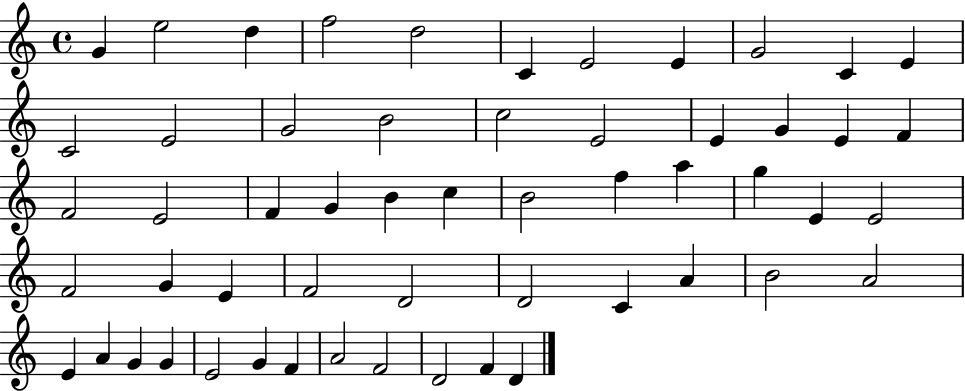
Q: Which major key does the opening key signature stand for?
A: C major